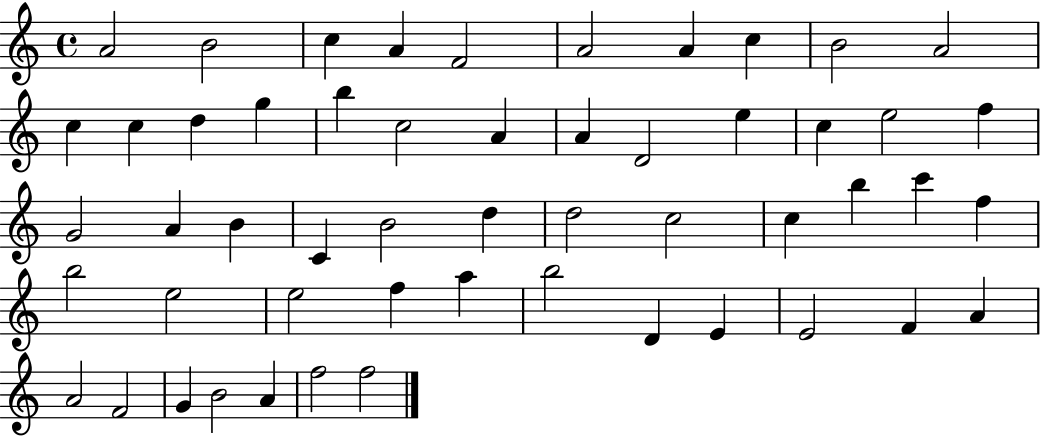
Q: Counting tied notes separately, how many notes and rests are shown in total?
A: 53